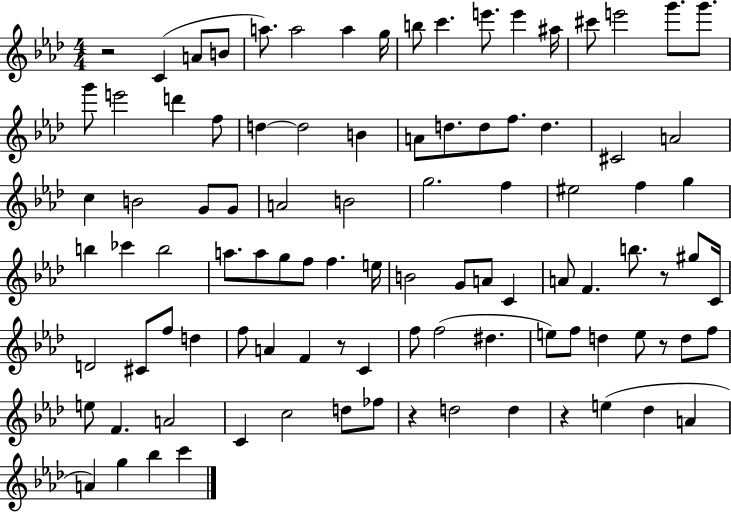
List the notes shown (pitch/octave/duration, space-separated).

R/h C4/q A4/e B4/e A5/e. A5/h A5/q G5/s B5/e C6/q. E6/e. E6/q A#5/s C#6/e E6/h G6/e. G6/e. G6/e E6/h D6/q F5/e D5/q D5/h B4/q A4/e D5/e. D5/e F5/e. D5/q. C#4/h A4/h C5/q B4/h G4/e G4/e A4/h B4/h G5/h. F5/q E#5/h F5/q G5/q B5/q Cb6/q B5/h A5/e. A5/e G5/e F5/e F5/q. E5/s B4/h G4/e A4/e C4/q A4/e F4/q. B5/e. R/e G#5/e C4/s D4/h C#4/e F5/e D5/q F5/e A4/q F4/q R/e C4/q F5/e F5/h D#5/q. E5/e F5/e D5/q E5/e R/e D5/e F5/e E5/e F4/q. A4/h C4/q C5/h D5/e Fb5/e R/q D5/h D5/q R/q E5/q Db5/q A4/q A4/q G5/q Bb5/q C6/q